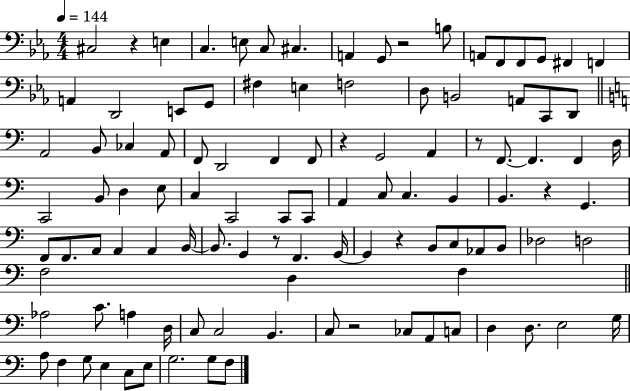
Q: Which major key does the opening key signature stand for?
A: Eb major